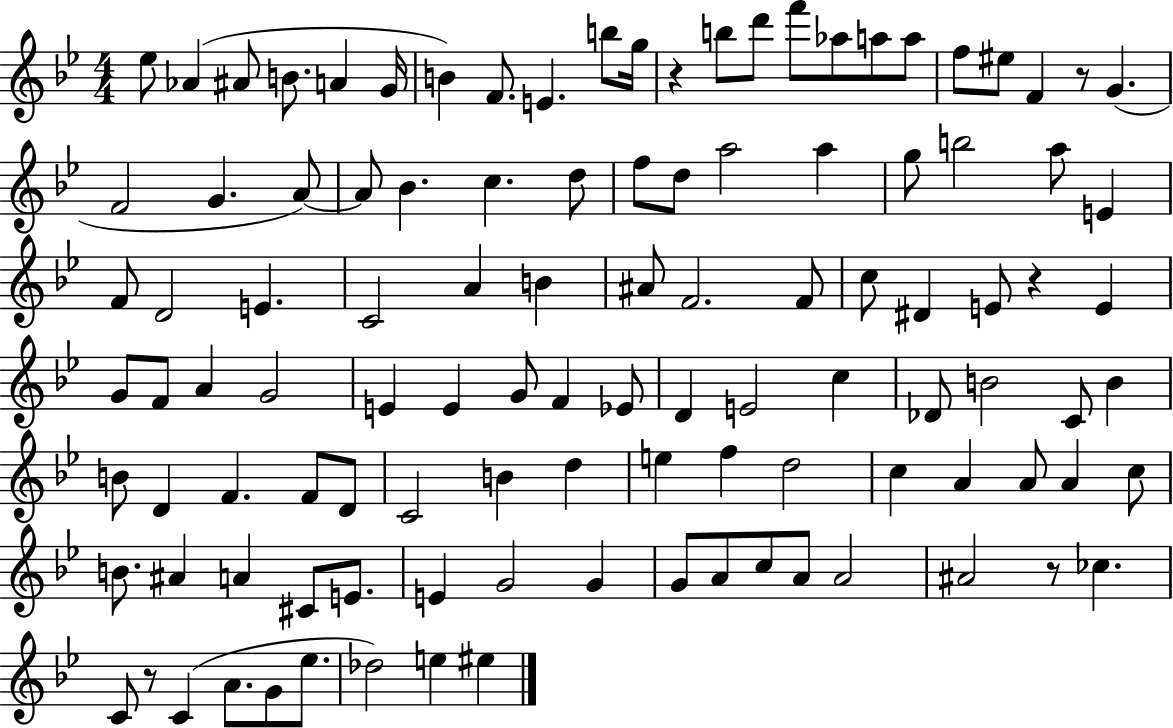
{
  \clef treble
  \numericTimeSignature
  \time 4/4
  \key bes \major
  ees''8 aes'4( ais'8 b'8. a'4 g'16 | b'4) f'8. e'4. b''8 g''16 | r4 b''8 d'''8 f'''8 aes''8 a''8 a''8 | f''8 eis''8 f'4 r8 g'4.( | \break f'2 g'4. a'8~) | a'8 bes'4. c''4. d''8 | f''8 d''8 a''2 a''4 | g''8 b''2 a''8 e'4 | \break f'8 d'2 e'4. | c'2 a'4 b'4 | ais'8 f'2. f'8 | c''8 dis'4 e'8 r4 e'4 | \break g'8 f'8 a'4 g'2 | e'4 e'4 g'8 f'4 ees'8 | d'4 e'2 c''4 | des'8 b'2 c'8 b'4 | \break b'8 d'4 f'4. f'8 d'8 | c'2 b'4 d''4 | e''4 f''4 d''2 | c''4 a'4 a'8 a'4 c''8 | \break b'8. ais'4 a'4 cis'8 e'8. | e'4 g'2 g'4 | g'8 a'8 c''8 a'8 a'2 | ais'2 r8 ces''4. | \break c'8 r8 c'4( a'8. g'8 ees''8. | des''2) e''4 eis''4 | \bar "|."
}